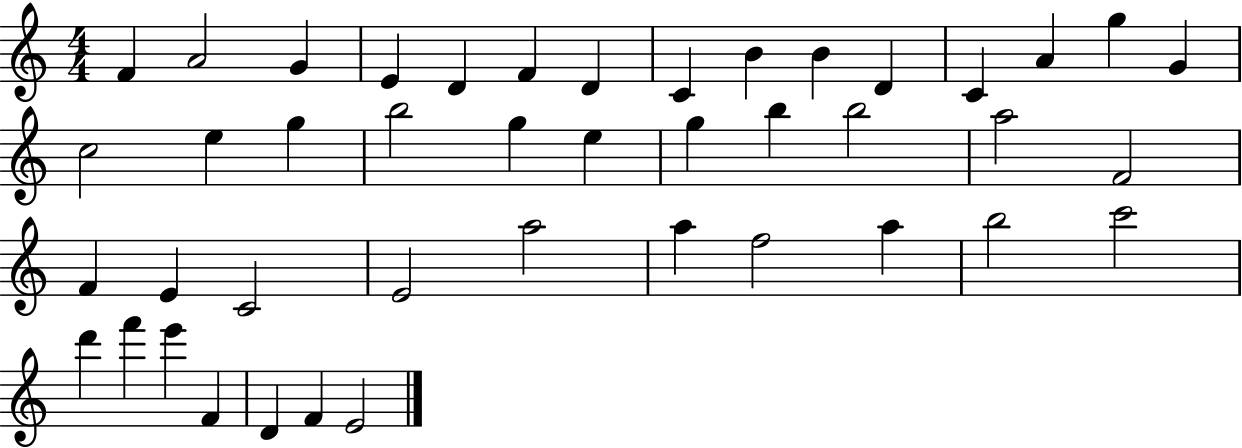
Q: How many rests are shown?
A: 0